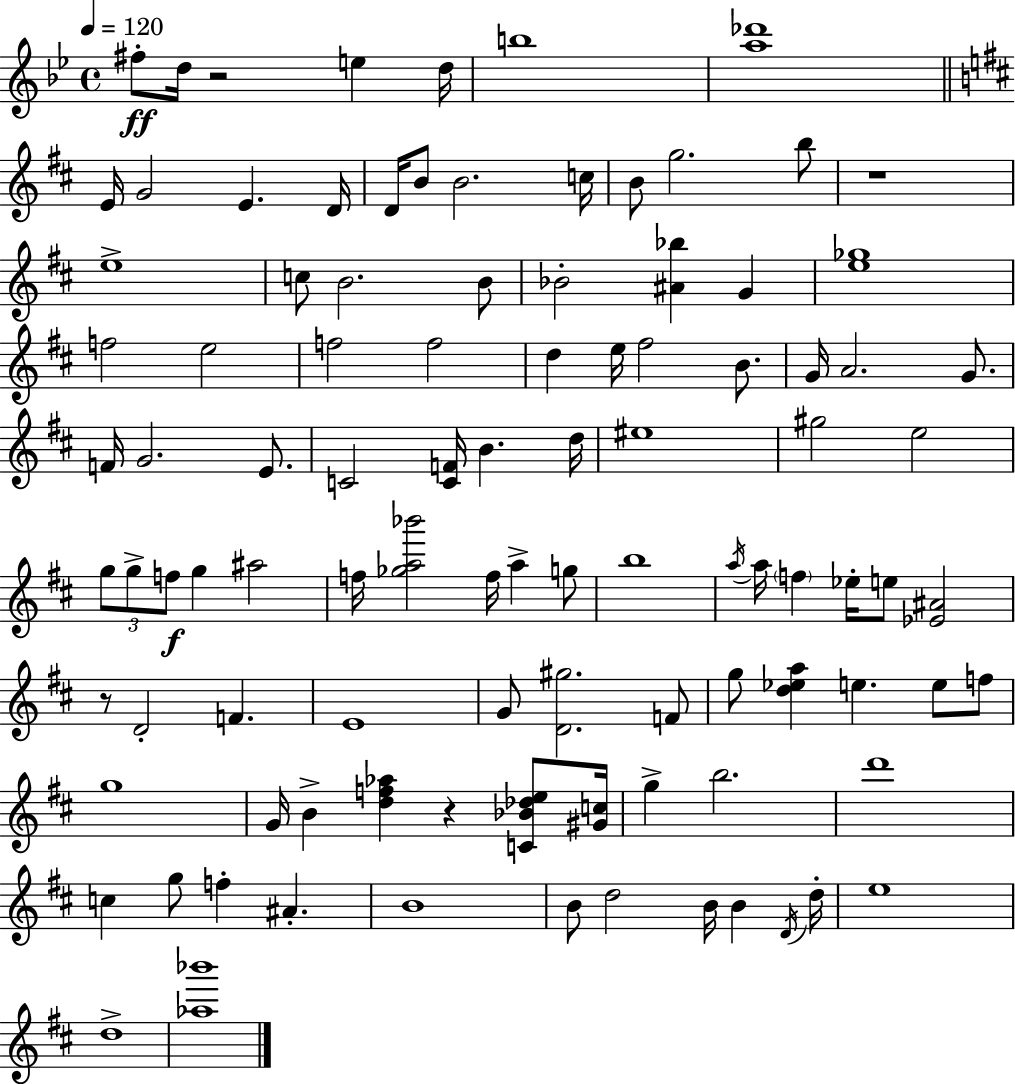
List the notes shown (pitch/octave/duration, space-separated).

F#5/e D5/s R/h E5/q D5/s B5/w [A5,Db6]/w E4/s G4/h E4/q. D4/s D4/s B4/e B4/h. C5/s B4/e G5/h. B5/e R/w E5/w C5/e B4/h. B4/e Bb4/h [A#4,Bb5]/q G4/q [E5,Gb5]/w F5/h E5/h F5/h F5/h D5/q E5/s F#5/h B4/e. G4/s A4/h. G4/e. F4/s G4/h. E4/e. C4/h [C4,F4]/s B4/q. D5/s E#5/w G#5/h E5/h 3(G5/e G5/e F5/e) G5/q A#5/h F5/s [Gb5,A5,Bb6]/h F5/s A5/q G5/e B5/w {A5/s} A5/s F5/q Eb5/s E5/e [Eb4,A#4]/h R/e D4/h F4/q. E4/w G4/e [D4,G#5]/h. F4/e G5/e [D5,Eb5,A5]/q E5/q. E5/e F5/e G5/w G4/s B4/q [D5,F5,Ab5]/q R/q [C4,Bb4,Db5,E5]/e [G#4,C5]/s G5/q B5/h. D6/w C5/q G5/e F5/q A#4/q. B4/w B4/e D5/h B4/s B4/q {D4/s} D5/s E5/w D5/w [Ab5,Bb6]/w